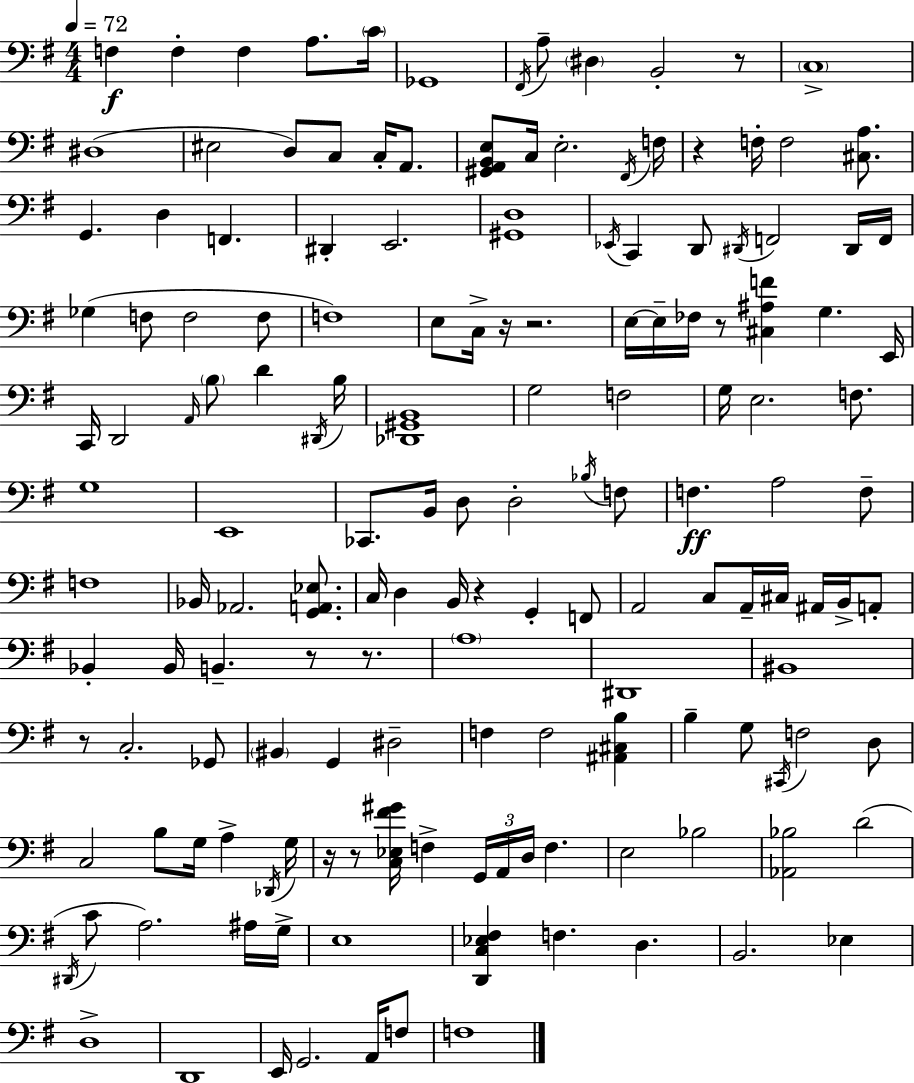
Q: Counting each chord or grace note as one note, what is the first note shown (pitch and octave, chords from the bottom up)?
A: F3